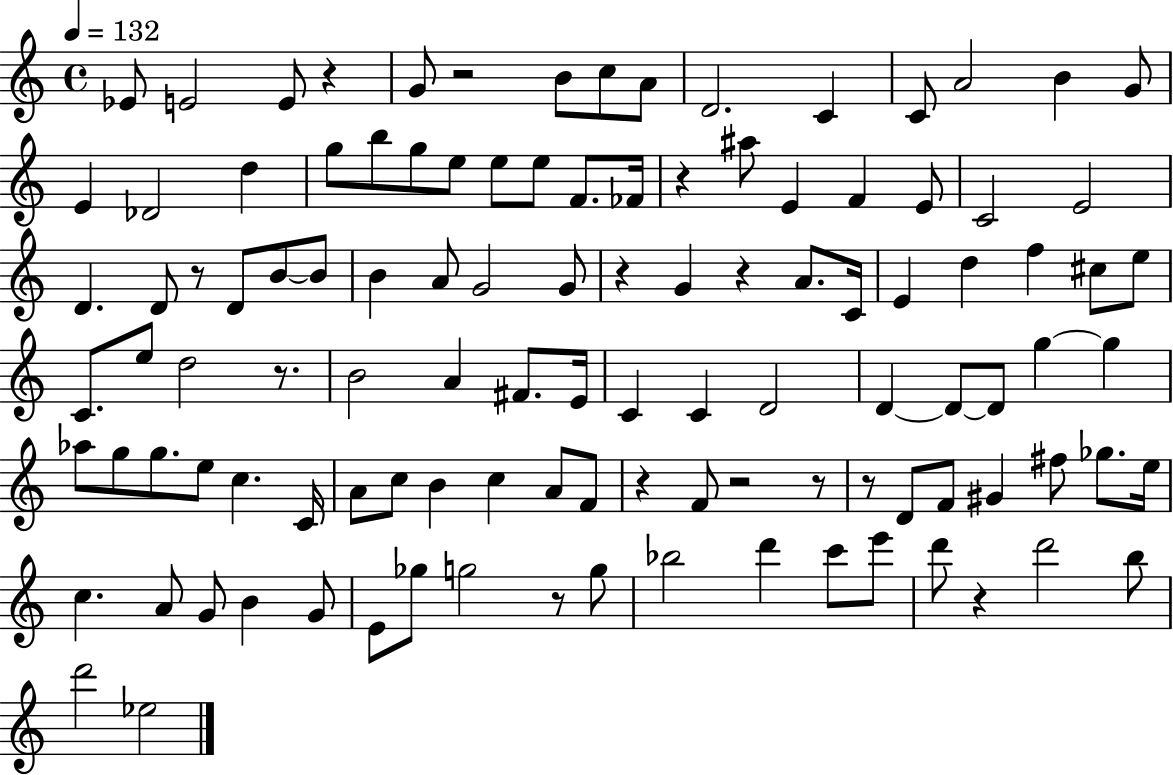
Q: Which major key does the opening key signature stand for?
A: C major